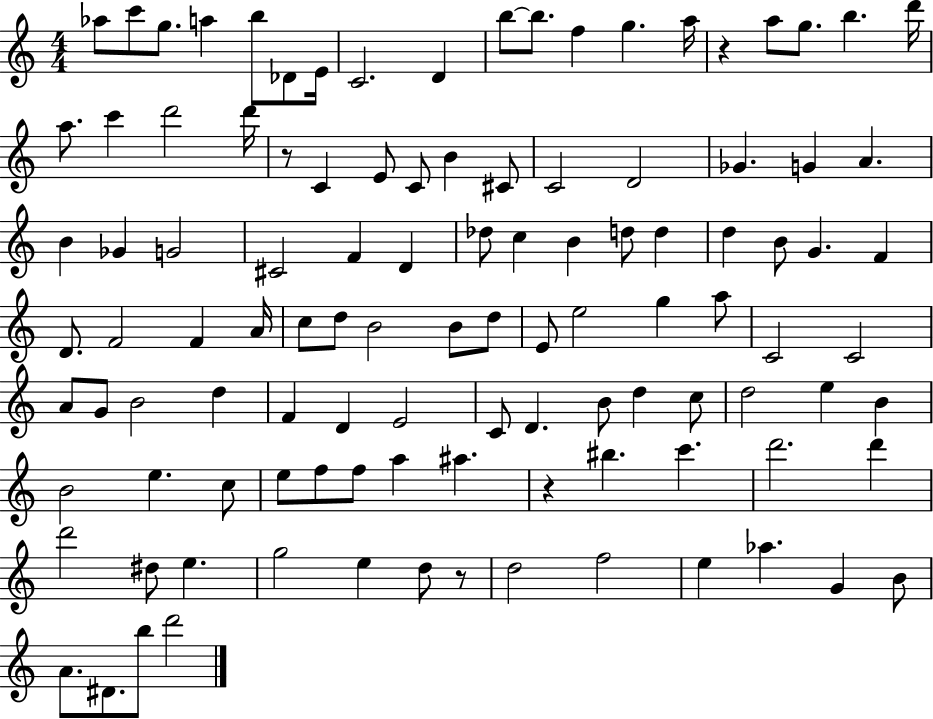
Ab5/e C6/e G5/e. A5/q B5/e Db4/e E4/s C4/h. D4/q B5/e B5/e. F5/q G5/q. A5/s R/q A5/e G5/e. B5/q. D6/s A5/e. C6/q D6/h D6/s R/e C4/q E4/e C4/e B4/q C#4/e C4/h D4/h Gb4/q. G4/q A4/q. B4/q Gb4/q G4/h C#4/h F4/q D4/q Db5/e C5/q B4/q D5/e D5/q D5/q B4/e G4/q. F4/q D4/e. F4/h F4/q A4/s C5/e D5/e B4/h B4/e D5/e E4/e E5/h G5/q A5/e C4/h C4/h A4/e G4/e B4/h D5/q F4/q D4/q E4/h C4/e D4/q. B4/e D5/q C5/e D5/h E5/q B4/q B4/h E5/q. C5/e E5/e F5/e F5/e A5/q A#5/q. R/q B#5/q. C6/q. D6/h. D6/q D6/h D#5/e E5/q. G5/h E5/q D5/e R/e D5/h F5/h E5/q Ab5/q. G4/q B4/e A4/e. D#4/e. B5/e D6/h